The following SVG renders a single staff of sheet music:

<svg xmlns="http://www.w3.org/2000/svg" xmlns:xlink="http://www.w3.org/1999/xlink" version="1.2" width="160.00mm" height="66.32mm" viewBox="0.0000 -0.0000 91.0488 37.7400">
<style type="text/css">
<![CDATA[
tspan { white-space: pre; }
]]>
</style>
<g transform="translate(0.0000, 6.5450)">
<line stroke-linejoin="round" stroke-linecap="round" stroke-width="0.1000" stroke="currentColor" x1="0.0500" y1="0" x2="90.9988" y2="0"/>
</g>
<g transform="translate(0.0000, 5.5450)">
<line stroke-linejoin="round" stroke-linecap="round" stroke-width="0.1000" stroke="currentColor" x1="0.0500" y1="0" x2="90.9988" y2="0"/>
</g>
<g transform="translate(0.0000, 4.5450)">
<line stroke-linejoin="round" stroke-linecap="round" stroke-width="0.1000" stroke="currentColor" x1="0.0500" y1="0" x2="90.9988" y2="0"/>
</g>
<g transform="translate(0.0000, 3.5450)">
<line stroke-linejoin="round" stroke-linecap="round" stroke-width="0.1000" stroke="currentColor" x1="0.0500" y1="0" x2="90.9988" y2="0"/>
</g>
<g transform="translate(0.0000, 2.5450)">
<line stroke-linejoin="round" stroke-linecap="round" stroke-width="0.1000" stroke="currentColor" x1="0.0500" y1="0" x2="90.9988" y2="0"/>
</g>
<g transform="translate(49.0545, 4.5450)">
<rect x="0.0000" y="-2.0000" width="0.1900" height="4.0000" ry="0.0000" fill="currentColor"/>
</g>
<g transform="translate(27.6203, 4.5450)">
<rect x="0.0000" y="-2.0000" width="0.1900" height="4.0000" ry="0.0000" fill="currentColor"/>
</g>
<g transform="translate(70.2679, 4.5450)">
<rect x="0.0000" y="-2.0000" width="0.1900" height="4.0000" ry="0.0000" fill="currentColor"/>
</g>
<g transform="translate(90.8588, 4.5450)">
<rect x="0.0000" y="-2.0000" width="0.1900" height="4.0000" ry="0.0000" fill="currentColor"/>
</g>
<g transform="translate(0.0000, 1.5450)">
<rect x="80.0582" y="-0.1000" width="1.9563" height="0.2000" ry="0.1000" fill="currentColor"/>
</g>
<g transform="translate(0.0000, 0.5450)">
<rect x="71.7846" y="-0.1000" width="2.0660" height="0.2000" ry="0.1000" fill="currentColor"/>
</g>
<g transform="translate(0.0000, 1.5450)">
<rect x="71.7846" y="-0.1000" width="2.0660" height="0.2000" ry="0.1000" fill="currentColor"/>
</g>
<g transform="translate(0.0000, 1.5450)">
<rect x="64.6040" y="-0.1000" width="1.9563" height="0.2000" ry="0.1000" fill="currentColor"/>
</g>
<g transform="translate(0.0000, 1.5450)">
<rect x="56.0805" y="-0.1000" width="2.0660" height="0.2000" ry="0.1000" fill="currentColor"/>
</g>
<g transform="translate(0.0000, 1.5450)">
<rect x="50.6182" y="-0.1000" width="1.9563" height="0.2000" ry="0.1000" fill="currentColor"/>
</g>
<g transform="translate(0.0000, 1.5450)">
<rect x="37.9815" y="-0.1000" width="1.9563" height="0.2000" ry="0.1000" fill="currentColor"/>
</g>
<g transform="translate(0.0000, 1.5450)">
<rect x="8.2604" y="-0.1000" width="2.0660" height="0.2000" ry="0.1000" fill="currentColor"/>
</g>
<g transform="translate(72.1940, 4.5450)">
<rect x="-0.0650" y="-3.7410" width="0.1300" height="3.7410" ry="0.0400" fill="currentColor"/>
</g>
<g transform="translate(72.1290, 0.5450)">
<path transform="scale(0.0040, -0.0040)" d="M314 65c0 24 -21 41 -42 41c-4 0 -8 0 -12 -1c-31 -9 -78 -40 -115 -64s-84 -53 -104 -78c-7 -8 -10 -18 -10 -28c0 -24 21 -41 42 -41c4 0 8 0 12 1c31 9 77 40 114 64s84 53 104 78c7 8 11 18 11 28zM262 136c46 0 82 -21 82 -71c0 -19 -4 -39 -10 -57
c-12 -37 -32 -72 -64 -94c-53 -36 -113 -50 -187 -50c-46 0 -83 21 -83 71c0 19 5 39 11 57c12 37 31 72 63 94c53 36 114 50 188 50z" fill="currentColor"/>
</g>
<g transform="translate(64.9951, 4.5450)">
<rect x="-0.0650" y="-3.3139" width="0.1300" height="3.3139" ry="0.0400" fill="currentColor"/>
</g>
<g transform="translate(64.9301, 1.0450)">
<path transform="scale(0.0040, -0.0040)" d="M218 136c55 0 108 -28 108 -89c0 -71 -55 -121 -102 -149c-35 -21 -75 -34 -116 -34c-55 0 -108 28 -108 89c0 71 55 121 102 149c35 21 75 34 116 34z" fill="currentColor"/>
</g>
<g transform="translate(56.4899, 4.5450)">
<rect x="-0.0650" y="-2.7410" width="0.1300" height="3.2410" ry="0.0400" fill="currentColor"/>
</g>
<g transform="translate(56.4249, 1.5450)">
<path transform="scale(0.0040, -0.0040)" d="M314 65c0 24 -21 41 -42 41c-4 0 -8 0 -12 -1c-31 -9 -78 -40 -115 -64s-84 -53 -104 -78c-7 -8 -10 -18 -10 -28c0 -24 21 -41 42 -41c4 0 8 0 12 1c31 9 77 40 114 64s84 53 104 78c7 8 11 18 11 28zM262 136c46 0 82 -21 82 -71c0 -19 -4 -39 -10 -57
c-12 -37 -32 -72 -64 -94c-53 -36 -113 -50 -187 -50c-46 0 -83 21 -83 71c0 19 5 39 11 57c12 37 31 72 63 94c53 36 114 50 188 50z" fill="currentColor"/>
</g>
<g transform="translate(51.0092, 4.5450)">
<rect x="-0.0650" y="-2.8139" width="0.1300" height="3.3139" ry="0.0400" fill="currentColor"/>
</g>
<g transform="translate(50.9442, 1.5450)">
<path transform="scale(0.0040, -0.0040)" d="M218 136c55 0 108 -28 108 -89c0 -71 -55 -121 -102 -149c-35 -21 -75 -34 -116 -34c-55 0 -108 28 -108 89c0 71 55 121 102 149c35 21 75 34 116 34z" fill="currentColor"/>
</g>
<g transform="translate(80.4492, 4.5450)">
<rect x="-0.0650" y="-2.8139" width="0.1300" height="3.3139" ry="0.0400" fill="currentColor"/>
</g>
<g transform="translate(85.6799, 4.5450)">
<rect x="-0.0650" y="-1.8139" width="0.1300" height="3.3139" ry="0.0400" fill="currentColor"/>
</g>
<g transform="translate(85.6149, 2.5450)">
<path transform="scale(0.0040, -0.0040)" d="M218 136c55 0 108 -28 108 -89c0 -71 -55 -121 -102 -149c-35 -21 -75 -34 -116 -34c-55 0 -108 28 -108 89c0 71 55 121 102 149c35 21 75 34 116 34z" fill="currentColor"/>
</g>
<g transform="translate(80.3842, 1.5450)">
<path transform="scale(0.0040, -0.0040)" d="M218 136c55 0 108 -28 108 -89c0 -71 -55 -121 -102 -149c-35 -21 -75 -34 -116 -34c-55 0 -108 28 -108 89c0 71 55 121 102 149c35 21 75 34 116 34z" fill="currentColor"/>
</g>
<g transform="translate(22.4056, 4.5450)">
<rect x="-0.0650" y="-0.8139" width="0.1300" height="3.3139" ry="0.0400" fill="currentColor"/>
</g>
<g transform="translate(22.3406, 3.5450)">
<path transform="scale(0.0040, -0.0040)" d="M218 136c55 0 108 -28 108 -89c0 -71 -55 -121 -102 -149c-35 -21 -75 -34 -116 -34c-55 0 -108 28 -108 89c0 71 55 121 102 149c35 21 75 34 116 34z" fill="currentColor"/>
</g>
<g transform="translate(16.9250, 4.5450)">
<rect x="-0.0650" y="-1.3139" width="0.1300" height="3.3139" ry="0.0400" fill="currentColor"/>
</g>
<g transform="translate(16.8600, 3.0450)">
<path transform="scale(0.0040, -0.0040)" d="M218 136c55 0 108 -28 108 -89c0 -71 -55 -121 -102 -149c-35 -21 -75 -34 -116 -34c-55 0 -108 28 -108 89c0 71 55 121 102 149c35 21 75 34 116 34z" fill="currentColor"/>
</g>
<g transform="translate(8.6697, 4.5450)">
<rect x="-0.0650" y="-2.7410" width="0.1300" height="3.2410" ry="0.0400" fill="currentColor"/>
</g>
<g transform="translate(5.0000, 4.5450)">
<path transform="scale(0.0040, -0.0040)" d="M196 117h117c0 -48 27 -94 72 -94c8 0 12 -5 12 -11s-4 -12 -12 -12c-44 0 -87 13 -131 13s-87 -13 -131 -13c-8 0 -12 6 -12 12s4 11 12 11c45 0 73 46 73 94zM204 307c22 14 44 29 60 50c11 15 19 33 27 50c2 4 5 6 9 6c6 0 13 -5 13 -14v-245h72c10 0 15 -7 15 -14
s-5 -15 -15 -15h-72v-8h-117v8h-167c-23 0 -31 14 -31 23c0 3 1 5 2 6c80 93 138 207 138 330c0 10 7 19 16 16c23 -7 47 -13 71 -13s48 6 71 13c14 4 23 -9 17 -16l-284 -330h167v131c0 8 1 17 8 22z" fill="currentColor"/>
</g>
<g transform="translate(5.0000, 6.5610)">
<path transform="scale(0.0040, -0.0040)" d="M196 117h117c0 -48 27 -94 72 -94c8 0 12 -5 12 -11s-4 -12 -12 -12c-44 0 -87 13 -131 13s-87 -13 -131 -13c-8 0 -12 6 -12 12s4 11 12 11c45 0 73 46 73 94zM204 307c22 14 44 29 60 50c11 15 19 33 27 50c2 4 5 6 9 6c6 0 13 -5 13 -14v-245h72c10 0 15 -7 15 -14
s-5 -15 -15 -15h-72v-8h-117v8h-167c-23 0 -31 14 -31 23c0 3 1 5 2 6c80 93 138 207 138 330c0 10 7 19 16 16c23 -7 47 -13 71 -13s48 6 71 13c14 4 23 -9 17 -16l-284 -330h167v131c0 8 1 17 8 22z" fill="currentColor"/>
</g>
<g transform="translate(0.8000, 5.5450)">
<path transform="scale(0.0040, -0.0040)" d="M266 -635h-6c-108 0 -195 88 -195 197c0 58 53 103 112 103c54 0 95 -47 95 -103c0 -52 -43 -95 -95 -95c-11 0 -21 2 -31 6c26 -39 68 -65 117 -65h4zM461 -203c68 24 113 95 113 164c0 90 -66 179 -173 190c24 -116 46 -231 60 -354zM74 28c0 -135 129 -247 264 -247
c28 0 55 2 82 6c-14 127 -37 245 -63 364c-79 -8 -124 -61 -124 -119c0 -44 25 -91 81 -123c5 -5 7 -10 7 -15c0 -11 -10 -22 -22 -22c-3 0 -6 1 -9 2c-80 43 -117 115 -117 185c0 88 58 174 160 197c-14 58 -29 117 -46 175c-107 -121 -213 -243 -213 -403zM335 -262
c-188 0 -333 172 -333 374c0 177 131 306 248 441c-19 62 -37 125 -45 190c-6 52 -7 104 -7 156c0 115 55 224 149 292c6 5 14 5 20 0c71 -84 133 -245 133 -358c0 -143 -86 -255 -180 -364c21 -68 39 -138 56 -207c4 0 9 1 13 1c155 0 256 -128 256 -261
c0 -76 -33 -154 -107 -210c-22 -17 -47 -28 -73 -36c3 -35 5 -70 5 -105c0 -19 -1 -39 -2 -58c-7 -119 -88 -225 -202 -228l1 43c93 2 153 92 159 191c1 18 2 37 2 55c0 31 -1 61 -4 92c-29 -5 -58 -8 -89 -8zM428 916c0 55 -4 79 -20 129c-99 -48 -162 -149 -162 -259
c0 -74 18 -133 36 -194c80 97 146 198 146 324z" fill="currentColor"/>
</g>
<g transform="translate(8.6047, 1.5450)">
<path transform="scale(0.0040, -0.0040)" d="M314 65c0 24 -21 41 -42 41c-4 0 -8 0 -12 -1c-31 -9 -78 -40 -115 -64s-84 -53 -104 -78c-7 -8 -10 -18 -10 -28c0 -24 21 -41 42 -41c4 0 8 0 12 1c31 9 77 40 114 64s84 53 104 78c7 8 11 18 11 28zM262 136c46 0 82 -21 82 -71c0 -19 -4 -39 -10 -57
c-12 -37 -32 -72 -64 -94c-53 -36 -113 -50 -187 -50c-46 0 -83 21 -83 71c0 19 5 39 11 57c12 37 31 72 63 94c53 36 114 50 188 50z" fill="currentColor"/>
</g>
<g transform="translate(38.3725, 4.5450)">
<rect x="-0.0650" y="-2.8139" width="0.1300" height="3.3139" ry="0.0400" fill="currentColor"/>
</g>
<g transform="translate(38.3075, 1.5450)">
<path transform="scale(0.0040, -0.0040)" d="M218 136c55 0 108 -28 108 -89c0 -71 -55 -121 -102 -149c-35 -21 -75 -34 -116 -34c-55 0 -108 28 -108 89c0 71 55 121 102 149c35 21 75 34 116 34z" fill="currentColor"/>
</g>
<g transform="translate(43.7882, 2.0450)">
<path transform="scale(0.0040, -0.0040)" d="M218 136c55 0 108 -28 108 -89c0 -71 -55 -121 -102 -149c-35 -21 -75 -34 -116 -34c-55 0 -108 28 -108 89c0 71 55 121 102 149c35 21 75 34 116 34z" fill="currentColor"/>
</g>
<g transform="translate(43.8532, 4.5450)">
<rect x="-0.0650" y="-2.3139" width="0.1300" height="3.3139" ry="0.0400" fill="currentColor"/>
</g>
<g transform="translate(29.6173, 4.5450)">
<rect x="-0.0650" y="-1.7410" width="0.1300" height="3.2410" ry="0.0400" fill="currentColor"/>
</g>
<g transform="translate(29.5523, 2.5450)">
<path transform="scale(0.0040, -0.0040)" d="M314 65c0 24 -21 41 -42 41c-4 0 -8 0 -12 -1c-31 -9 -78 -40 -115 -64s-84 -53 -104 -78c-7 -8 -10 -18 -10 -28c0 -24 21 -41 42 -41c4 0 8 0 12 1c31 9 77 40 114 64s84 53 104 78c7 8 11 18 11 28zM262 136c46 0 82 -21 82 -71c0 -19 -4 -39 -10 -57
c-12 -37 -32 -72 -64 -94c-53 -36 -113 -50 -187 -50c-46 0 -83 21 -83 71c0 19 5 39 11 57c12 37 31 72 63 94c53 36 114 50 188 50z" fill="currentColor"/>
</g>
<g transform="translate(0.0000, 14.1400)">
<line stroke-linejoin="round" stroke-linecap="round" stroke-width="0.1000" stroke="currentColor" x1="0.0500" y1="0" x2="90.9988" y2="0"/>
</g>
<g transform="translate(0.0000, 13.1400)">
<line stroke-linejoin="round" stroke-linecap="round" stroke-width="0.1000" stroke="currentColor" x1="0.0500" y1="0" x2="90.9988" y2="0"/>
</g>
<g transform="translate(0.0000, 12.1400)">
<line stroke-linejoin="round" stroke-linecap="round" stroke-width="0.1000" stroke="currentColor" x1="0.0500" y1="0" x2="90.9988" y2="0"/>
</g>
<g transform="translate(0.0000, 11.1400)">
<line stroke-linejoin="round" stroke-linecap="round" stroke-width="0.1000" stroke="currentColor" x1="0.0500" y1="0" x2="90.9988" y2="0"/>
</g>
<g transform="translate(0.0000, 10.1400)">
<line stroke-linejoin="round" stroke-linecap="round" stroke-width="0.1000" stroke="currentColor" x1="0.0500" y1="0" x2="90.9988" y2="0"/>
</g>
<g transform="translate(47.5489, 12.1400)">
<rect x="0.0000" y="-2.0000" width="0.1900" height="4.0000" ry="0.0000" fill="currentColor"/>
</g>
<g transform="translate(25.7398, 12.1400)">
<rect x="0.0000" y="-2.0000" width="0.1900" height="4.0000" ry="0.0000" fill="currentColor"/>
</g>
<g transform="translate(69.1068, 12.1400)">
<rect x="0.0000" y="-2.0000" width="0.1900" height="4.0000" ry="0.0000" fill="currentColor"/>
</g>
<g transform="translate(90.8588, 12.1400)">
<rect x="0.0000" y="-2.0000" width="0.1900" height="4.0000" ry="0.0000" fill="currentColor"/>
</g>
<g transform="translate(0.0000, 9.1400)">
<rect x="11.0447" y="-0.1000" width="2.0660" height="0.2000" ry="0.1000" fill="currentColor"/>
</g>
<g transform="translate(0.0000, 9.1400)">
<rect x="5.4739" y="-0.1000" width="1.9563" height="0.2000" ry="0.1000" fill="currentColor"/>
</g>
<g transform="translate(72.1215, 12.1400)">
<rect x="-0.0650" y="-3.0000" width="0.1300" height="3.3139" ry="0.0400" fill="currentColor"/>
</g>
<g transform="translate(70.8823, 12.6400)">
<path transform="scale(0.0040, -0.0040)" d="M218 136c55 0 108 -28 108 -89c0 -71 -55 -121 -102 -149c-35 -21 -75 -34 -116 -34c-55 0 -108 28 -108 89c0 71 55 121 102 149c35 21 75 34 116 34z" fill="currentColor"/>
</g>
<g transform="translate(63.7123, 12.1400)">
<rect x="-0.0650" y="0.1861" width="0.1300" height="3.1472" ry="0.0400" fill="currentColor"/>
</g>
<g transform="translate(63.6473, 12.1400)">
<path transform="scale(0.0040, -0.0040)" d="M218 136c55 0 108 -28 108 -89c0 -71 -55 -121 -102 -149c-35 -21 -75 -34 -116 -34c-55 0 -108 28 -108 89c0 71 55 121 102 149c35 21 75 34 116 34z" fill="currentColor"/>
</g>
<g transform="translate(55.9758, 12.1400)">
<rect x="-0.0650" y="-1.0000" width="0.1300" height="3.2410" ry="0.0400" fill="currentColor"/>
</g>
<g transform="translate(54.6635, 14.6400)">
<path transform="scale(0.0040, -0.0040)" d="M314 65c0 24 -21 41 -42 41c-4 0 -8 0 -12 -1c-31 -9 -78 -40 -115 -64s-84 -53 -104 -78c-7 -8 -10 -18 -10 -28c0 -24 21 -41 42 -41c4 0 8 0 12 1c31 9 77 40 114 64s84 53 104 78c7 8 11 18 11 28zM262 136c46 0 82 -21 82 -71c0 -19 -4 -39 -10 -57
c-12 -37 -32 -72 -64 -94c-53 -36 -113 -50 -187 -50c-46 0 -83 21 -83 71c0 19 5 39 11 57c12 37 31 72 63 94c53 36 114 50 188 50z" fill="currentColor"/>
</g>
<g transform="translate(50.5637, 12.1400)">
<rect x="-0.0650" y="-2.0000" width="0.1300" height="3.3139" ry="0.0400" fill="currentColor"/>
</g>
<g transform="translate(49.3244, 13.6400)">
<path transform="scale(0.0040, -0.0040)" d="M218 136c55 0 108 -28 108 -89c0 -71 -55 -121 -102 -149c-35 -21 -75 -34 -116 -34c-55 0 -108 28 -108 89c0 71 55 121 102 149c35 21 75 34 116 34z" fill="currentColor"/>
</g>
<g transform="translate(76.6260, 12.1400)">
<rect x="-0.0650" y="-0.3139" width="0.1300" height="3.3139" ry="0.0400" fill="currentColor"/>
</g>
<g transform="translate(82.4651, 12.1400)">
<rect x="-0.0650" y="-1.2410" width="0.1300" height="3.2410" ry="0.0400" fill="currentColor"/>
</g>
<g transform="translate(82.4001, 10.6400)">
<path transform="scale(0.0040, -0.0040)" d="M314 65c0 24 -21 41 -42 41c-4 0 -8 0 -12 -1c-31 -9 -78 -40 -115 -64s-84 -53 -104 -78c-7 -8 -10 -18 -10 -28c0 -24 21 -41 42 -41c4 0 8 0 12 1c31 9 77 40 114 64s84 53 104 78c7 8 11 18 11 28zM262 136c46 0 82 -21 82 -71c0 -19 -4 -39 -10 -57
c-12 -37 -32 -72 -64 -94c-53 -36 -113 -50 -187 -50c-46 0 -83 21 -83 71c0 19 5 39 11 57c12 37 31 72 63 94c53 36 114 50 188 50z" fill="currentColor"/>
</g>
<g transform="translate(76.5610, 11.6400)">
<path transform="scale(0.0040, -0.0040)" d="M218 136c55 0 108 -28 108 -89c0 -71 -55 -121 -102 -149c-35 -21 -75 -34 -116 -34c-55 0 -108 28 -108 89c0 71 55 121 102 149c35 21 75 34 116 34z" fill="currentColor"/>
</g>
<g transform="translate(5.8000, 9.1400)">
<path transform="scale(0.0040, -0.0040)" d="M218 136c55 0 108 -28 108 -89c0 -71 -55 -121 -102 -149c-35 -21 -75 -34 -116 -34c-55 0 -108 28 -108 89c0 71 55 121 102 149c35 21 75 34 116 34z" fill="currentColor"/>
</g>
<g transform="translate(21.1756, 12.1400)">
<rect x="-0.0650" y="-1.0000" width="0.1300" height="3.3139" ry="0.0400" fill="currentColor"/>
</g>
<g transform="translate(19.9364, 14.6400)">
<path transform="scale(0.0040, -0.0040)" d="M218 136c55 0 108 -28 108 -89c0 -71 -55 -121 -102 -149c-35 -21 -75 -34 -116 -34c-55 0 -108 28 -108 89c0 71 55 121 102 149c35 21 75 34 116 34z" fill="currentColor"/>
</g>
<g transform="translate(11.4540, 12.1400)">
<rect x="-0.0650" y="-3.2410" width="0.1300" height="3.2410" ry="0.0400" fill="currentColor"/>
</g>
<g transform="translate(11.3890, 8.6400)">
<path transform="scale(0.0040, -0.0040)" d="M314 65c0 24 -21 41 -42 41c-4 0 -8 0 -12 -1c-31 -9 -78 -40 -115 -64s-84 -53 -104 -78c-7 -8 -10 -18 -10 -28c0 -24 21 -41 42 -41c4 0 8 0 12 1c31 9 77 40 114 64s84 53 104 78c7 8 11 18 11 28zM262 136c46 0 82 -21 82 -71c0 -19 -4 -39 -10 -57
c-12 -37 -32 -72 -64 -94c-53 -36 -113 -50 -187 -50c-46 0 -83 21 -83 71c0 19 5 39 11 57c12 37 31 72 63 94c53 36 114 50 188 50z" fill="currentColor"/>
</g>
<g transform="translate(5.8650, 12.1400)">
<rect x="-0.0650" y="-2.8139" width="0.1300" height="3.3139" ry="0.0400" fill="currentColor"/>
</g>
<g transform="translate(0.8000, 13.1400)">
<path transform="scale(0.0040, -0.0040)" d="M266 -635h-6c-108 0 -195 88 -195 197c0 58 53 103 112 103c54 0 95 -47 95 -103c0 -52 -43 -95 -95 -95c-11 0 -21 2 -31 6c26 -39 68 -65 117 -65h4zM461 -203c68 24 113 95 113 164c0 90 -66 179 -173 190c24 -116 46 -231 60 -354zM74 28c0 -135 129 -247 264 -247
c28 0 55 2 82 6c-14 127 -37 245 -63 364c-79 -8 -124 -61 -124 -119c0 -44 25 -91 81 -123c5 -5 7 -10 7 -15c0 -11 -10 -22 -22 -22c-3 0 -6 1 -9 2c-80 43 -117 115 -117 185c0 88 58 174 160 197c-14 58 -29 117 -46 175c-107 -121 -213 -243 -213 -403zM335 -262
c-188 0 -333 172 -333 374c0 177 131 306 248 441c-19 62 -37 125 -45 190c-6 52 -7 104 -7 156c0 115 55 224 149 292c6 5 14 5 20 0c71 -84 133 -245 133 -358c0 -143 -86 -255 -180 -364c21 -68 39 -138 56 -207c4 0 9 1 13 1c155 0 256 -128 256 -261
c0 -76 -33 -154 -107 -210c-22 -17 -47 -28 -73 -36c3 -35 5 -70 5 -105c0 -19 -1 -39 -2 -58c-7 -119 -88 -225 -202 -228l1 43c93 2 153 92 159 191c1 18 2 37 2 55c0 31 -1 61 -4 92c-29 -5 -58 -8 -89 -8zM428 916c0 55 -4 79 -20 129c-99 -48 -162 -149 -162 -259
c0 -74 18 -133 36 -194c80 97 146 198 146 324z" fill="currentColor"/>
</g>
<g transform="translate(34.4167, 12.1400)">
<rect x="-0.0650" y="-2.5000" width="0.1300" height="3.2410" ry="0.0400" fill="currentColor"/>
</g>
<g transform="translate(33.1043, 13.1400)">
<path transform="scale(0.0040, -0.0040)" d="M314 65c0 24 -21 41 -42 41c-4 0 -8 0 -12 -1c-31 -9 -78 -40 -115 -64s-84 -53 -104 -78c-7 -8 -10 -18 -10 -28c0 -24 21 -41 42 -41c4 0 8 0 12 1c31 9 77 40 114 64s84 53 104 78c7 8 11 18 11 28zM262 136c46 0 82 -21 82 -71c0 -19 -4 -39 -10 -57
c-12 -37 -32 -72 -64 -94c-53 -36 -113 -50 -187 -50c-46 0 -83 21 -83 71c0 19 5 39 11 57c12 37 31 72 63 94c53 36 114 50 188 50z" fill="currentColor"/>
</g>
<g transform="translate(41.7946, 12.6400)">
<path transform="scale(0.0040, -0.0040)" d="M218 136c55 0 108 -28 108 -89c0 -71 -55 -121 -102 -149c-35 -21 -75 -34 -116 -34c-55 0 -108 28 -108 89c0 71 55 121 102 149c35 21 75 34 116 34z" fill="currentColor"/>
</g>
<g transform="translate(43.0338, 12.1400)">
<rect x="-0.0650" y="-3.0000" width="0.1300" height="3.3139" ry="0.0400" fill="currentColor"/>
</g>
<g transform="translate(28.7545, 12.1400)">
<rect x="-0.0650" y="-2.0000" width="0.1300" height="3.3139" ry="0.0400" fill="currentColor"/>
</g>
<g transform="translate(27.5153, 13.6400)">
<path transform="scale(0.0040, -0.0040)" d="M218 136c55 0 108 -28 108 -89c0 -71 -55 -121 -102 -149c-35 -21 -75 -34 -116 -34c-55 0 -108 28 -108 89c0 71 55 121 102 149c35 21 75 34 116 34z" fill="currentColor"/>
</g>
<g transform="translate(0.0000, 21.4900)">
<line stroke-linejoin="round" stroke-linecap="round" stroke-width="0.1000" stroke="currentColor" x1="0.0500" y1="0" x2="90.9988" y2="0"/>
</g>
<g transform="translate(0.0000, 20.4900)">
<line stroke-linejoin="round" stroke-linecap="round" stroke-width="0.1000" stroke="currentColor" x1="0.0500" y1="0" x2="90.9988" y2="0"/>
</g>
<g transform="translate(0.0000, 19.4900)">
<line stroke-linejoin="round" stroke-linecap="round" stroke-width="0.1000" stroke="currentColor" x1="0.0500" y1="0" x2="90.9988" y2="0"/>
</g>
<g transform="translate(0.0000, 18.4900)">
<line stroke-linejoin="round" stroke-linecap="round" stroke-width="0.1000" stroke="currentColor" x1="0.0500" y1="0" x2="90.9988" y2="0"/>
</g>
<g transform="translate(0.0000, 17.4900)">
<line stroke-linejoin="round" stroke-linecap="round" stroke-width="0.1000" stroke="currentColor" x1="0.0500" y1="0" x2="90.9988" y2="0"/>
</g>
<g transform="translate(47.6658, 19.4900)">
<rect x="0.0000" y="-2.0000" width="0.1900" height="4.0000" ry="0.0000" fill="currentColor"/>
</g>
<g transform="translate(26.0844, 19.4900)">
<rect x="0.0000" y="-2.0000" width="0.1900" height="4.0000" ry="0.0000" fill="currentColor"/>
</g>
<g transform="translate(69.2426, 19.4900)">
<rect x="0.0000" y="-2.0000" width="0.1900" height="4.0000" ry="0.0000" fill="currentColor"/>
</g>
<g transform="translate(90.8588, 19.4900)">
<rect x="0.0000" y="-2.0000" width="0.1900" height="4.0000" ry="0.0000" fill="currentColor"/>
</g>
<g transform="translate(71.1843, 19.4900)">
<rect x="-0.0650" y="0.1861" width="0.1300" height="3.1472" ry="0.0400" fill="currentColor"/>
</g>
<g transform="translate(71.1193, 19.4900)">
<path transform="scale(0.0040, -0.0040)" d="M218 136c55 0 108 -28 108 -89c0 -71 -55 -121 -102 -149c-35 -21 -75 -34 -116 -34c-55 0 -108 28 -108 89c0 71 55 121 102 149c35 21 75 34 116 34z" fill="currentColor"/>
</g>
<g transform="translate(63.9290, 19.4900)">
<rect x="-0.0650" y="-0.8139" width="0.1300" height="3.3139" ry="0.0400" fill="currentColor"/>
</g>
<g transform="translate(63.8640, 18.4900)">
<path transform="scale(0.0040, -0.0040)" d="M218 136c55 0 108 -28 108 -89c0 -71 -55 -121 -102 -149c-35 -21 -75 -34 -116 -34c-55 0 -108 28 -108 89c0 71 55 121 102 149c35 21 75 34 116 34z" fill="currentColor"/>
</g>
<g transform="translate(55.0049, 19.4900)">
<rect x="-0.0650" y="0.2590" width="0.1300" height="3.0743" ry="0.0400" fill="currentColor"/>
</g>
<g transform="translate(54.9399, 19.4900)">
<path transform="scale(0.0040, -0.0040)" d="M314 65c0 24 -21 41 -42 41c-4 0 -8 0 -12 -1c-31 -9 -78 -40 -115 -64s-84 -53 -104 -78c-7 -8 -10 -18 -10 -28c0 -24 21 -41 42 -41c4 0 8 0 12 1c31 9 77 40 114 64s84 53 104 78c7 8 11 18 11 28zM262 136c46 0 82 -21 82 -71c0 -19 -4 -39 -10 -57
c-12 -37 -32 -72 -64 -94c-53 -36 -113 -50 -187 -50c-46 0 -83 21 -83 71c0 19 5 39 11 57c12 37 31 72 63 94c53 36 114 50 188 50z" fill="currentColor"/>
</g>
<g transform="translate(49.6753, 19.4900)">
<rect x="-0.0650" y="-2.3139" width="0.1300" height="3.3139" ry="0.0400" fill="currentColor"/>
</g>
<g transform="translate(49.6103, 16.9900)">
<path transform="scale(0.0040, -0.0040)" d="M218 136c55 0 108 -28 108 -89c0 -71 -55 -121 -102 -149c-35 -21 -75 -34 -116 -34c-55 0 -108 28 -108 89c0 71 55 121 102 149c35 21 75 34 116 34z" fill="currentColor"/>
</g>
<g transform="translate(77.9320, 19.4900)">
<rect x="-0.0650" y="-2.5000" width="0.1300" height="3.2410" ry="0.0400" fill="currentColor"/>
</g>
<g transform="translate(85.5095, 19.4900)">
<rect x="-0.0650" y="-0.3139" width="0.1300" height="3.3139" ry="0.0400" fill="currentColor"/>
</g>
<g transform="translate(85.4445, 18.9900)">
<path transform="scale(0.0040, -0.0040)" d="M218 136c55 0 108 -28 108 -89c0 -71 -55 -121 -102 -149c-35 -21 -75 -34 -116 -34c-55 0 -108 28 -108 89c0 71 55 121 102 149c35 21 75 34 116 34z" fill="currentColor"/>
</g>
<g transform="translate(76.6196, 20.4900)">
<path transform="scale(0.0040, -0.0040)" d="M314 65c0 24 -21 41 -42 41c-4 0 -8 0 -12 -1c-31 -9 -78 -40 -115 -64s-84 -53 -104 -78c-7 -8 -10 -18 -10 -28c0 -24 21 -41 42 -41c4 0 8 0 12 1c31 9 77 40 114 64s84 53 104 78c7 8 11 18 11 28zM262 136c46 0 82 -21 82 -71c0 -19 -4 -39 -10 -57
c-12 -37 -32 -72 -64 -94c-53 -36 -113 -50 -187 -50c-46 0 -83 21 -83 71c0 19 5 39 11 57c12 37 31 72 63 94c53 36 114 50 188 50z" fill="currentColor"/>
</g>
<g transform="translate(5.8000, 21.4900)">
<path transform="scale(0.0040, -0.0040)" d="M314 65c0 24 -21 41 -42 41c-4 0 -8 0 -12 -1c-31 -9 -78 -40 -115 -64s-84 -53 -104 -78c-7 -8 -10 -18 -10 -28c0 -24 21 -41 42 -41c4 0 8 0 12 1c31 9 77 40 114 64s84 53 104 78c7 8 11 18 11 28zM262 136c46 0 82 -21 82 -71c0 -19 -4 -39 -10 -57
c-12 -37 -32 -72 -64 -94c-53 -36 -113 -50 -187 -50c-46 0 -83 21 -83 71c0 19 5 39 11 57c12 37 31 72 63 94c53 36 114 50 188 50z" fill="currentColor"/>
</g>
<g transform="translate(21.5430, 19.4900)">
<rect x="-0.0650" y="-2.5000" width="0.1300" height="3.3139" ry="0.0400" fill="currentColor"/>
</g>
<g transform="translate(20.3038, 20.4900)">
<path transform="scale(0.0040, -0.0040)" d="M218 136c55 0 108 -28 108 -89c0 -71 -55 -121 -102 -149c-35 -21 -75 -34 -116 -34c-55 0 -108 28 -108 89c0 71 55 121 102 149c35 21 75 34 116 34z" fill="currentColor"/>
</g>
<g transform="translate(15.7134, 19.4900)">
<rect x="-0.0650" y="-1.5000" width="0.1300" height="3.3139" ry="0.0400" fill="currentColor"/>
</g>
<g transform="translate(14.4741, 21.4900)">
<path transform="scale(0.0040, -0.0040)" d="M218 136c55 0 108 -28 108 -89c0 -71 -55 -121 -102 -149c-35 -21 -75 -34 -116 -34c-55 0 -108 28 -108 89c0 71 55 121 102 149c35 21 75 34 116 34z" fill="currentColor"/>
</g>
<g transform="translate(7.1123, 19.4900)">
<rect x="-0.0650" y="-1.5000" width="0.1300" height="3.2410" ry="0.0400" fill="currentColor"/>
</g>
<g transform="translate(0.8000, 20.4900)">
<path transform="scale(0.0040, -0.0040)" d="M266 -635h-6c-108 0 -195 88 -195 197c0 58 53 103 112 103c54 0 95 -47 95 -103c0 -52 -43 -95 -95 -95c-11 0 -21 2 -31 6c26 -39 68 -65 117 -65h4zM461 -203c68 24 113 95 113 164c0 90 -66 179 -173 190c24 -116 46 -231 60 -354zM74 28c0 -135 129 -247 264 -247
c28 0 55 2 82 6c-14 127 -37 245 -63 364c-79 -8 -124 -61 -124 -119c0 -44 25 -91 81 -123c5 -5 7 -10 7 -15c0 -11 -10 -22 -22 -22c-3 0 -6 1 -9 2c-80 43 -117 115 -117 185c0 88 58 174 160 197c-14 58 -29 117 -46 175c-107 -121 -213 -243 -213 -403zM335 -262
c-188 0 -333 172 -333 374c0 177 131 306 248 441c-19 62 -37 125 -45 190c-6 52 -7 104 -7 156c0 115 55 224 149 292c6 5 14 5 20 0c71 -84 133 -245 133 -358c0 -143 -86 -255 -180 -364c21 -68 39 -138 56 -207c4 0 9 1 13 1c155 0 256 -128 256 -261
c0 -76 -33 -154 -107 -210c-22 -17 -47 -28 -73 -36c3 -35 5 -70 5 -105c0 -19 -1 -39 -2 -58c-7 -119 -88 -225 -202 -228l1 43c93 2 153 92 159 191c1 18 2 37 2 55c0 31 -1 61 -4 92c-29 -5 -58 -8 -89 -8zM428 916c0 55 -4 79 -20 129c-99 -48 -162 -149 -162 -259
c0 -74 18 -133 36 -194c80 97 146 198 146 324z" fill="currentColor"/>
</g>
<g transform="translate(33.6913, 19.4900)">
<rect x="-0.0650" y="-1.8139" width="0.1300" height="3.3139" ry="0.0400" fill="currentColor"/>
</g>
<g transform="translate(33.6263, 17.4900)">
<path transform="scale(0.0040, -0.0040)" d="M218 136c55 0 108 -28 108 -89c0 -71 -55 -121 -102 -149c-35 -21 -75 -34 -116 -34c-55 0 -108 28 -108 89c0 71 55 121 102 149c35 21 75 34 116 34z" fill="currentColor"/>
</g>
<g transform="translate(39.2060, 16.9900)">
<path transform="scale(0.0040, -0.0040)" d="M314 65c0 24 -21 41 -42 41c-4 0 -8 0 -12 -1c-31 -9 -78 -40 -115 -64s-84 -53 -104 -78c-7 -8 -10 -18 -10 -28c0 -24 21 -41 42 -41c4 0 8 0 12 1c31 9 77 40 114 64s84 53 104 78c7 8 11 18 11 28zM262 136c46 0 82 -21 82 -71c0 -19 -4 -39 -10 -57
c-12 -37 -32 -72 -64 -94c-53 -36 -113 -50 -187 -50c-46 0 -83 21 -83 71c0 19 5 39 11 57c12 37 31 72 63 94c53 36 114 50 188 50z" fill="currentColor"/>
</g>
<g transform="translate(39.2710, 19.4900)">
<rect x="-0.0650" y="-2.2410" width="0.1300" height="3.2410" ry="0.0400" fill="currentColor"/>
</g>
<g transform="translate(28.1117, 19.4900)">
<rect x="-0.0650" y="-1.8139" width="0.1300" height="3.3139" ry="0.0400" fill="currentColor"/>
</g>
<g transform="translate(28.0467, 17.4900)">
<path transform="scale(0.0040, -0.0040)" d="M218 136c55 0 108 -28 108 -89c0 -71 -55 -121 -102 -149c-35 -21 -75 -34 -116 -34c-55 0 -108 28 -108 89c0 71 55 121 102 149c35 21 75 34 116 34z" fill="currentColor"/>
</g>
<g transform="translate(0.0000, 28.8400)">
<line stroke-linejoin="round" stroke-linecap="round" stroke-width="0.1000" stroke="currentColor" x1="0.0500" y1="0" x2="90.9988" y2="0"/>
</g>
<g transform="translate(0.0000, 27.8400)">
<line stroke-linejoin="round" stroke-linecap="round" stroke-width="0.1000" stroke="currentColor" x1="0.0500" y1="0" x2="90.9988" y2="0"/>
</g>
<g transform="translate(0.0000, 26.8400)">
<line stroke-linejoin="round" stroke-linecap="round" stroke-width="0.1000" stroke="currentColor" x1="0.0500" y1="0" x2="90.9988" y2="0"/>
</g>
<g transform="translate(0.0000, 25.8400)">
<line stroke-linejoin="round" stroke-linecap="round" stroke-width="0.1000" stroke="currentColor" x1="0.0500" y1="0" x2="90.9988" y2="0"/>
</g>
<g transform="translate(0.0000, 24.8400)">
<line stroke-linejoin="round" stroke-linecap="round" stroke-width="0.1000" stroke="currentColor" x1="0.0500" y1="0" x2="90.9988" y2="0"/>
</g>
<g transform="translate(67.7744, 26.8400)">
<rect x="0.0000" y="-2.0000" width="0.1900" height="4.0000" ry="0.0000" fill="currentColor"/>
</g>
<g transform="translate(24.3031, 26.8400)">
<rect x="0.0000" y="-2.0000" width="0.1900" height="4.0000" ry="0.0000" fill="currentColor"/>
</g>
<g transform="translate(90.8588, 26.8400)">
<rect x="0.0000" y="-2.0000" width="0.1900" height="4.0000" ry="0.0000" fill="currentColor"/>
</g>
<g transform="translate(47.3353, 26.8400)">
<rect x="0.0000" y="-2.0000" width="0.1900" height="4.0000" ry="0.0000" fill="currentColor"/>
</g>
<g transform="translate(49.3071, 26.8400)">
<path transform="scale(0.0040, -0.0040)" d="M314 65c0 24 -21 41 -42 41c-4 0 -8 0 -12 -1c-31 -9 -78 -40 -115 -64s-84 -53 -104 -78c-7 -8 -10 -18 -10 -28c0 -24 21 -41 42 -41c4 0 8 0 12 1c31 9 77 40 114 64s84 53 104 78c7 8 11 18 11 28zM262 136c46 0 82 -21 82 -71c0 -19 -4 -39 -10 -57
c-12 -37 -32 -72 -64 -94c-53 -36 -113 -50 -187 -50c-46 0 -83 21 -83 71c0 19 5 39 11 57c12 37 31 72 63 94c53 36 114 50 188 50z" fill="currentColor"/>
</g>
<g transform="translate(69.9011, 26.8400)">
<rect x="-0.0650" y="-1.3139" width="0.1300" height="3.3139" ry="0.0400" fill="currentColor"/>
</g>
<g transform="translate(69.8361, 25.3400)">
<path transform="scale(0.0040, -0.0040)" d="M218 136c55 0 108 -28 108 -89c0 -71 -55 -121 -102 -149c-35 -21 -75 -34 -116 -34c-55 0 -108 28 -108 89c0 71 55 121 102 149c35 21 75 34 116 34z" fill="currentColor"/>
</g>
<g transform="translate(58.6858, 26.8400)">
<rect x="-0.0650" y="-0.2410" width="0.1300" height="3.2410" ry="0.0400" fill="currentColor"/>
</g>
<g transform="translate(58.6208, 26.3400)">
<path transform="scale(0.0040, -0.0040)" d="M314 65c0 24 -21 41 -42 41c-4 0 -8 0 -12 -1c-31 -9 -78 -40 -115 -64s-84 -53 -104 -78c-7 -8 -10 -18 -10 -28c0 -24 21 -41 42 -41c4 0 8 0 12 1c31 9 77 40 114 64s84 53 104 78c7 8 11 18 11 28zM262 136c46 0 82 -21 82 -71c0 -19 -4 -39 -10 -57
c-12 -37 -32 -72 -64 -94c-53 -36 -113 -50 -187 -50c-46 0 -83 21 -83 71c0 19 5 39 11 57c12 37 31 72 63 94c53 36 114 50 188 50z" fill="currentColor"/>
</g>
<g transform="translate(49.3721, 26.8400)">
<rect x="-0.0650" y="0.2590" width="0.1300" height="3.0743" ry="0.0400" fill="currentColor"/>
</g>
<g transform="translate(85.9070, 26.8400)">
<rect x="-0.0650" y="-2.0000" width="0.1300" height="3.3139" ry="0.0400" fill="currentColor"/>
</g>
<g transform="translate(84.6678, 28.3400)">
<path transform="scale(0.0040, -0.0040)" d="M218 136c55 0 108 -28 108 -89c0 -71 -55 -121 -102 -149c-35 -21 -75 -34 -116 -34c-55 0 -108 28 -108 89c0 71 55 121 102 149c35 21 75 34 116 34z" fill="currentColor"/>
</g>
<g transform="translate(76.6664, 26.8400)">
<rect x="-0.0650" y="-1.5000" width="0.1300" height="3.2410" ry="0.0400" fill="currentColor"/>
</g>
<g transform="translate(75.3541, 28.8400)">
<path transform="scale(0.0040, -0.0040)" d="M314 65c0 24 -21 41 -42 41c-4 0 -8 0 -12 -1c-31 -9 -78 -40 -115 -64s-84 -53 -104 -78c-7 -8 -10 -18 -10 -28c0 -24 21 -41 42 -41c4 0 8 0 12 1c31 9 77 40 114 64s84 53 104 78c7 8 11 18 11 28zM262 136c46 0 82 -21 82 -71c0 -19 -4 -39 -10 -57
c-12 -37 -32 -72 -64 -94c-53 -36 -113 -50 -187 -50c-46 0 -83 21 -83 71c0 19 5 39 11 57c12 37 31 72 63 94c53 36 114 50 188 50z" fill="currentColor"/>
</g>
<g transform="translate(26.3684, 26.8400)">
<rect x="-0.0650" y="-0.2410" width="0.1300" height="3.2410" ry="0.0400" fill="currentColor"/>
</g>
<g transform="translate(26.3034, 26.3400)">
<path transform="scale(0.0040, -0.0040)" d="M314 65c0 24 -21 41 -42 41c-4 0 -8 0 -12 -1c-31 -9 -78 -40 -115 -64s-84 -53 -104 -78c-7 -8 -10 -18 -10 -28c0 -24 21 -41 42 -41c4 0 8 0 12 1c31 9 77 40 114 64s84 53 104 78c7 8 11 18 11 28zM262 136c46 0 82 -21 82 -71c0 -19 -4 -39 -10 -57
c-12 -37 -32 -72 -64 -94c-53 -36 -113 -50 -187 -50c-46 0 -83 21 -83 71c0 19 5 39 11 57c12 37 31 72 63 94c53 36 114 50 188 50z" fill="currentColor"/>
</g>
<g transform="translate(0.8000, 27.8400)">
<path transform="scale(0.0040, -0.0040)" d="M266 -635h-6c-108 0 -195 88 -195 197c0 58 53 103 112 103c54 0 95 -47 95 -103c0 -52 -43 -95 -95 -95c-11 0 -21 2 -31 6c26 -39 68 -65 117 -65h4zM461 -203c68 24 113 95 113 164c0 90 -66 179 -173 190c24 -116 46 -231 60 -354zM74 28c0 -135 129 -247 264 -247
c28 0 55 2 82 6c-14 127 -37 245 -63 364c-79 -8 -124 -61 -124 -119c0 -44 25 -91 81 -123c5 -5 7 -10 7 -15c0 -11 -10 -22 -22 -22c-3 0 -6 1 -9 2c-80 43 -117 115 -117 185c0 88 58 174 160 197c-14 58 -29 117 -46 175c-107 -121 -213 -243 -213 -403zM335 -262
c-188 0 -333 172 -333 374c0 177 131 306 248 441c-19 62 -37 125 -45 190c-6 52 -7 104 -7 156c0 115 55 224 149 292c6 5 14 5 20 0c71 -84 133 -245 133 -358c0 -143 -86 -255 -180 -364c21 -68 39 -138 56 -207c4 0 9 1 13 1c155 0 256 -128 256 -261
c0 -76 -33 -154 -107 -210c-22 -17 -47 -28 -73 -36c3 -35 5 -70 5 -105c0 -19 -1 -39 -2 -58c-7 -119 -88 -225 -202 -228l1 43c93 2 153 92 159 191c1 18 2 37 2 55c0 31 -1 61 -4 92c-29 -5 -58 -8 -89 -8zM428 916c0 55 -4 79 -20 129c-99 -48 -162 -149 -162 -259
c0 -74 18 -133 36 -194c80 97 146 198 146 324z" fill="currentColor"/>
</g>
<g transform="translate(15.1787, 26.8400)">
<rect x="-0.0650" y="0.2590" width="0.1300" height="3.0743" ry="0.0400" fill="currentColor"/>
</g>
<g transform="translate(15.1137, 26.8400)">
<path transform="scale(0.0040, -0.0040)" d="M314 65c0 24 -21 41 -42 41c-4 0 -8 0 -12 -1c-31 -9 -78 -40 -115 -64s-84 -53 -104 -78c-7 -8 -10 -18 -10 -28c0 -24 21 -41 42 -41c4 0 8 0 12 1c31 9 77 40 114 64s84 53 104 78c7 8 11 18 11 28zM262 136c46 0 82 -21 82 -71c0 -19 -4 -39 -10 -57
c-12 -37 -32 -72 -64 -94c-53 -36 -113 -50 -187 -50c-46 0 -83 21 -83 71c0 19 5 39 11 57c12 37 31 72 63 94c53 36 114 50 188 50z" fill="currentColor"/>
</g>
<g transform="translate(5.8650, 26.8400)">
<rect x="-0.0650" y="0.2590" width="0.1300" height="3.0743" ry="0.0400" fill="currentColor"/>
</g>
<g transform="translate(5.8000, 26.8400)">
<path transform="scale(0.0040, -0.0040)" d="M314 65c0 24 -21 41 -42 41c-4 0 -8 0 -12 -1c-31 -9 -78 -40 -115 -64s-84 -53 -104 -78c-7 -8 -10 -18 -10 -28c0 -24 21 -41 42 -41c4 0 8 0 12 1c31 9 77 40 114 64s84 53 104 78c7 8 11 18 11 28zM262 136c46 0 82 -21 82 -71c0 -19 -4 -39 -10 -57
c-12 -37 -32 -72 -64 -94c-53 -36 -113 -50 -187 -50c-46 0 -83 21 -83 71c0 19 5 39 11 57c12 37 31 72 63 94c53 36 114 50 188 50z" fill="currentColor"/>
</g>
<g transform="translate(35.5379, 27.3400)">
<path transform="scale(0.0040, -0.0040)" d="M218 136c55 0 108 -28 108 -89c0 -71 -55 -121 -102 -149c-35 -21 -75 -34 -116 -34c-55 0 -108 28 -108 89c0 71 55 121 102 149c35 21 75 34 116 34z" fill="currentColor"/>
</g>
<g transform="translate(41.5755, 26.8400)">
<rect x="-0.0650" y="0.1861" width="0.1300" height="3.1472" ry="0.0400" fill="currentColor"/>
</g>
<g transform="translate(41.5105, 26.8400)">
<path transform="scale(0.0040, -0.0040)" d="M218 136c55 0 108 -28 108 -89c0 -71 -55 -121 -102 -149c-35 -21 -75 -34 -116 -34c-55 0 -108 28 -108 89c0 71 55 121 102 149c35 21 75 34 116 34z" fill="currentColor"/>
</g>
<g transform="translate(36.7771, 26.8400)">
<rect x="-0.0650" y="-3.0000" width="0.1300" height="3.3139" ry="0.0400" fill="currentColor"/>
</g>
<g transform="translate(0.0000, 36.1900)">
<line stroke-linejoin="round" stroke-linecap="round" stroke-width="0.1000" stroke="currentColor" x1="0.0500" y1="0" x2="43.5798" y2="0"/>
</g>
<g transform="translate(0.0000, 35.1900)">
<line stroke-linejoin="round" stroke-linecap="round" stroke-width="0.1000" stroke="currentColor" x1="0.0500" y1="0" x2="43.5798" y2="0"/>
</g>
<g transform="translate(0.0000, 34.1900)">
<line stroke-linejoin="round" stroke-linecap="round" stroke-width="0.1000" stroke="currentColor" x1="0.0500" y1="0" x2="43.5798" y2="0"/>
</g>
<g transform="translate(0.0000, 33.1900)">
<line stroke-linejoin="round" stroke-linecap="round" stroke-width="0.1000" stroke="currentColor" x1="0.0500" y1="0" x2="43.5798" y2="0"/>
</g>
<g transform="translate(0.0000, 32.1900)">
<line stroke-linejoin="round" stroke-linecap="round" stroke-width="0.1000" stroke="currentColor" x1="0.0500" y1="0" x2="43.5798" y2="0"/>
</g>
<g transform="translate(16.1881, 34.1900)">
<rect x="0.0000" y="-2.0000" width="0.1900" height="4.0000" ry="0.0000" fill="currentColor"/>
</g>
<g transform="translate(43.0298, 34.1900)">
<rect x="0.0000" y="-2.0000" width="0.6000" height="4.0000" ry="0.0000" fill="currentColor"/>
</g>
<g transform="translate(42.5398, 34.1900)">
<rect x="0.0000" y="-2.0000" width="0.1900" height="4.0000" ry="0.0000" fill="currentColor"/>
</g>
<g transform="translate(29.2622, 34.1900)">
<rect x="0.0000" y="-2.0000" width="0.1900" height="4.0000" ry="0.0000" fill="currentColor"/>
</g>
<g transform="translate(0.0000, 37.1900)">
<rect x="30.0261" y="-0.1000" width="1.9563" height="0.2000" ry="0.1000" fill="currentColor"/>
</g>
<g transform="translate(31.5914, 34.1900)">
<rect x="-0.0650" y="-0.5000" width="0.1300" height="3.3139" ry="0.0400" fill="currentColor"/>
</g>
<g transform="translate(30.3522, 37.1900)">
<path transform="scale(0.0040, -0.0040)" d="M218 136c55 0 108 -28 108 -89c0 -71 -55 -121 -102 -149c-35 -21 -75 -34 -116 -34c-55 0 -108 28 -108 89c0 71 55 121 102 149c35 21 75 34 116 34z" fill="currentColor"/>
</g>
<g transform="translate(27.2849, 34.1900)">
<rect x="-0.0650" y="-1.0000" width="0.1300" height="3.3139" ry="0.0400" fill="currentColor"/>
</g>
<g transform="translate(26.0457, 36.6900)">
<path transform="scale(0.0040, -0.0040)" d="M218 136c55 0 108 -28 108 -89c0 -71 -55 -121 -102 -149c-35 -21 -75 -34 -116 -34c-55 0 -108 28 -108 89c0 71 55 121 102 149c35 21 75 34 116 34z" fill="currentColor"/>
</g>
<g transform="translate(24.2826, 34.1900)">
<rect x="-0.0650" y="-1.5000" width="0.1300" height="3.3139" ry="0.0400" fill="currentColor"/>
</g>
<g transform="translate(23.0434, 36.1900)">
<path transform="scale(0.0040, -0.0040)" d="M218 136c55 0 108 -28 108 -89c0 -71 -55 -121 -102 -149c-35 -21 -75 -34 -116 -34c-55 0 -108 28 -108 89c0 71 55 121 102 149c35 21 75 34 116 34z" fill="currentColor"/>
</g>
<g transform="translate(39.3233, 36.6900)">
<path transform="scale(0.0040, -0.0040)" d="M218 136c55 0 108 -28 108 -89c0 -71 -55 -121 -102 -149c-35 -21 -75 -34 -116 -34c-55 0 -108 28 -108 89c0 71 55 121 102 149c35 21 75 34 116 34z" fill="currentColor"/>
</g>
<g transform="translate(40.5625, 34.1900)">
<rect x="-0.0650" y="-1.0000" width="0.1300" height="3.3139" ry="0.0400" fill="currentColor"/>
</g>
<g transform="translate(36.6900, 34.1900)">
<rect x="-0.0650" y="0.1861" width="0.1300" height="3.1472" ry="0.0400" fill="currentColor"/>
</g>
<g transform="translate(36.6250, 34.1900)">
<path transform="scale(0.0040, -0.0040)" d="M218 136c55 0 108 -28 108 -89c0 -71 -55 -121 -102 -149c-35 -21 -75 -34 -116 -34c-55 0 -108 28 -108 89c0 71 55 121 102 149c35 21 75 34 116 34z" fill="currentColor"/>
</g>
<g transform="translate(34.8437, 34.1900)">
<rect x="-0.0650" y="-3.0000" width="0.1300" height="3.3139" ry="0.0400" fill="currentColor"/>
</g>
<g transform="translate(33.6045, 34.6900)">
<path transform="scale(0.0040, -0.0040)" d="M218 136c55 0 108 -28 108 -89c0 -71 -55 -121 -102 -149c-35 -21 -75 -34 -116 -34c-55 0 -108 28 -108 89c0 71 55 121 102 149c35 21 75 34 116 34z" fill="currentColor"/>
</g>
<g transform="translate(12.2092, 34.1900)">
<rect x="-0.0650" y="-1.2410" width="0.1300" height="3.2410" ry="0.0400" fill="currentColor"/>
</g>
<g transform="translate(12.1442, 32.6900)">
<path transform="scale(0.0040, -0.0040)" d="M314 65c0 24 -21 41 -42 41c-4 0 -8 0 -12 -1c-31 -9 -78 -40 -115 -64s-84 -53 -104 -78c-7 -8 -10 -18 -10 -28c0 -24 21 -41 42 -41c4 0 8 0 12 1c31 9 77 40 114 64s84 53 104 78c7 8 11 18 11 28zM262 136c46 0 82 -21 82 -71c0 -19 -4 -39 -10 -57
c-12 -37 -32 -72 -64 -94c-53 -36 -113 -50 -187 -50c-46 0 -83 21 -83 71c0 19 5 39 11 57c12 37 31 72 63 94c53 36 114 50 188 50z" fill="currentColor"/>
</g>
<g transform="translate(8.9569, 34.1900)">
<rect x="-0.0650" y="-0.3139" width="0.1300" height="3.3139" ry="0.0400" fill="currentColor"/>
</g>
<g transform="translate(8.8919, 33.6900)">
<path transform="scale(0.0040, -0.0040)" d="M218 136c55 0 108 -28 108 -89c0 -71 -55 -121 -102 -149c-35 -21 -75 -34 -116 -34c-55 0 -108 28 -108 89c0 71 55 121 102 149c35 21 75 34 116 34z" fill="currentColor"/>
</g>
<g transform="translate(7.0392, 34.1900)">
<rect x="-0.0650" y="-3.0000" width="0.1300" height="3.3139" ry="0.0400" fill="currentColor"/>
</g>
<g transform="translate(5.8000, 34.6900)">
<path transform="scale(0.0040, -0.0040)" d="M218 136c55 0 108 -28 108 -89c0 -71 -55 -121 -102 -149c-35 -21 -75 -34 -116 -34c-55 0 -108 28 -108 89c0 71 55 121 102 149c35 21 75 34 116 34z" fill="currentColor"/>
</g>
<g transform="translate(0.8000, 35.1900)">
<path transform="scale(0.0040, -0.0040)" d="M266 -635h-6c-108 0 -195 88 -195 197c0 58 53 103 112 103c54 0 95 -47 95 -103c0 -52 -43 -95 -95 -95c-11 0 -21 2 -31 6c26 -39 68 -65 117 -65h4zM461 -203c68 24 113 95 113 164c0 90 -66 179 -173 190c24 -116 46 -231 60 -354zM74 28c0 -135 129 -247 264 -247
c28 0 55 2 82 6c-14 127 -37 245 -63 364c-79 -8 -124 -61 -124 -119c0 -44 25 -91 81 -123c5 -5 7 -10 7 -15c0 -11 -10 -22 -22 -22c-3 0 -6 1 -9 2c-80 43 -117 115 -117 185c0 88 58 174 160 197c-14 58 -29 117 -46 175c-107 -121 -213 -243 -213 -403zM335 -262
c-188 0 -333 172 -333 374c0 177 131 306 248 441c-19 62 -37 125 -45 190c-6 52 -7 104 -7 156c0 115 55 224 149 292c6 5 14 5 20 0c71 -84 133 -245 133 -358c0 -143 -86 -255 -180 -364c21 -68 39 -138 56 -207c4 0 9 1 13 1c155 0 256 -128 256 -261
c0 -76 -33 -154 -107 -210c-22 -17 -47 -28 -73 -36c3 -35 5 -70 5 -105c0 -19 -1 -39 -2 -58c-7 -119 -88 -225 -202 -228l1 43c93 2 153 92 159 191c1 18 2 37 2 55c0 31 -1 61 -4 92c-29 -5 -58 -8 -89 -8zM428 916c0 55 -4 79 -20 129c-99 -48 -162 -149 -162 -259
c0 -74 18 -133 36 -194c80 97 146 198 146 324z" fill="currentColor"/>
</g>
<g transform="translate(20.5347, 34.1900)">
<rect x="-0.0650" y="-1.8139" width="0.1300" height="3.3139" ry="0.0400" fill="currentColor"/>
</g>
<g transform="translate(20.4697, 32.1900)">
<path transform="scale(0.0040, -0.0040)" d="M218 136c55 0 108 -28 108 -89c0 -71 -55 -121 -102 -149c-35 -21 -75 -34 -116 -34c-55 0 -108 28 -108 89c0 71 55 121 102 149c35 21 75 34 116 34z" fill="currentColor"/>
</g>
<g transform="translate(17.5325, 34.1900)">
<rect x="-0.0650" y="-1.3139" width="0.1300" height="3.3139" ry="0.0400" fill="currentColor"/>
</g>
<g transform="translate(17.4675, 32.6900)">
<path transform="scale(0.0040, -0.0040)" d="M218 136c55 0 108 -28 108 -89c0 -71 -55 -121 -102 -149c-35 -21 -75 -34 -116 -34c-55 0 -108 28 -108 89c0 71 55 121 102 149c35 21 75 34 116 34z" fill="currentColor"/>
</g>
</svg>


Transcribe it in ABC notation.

X:1
T:
M:4/4
L:1/8
K:C
a4 e2 d2 | f4 a2 g2 | a2 a4 b2 | c'4 a2 f2 |
a2 b4 D2 | F2 G4 A2 | F2 D4 B2 | A2 c2 e4 |
E4 E2 G2 | f2 f2 g4 | g2 B4 d2 | B2 G4 c2 |
B4 B4 | c4 A2 B2 | B4 c4 | e2 E4 F2 |
A2 c2 e4 | e2 f2 E2 D2 | C2 A2 B2 D2 |]